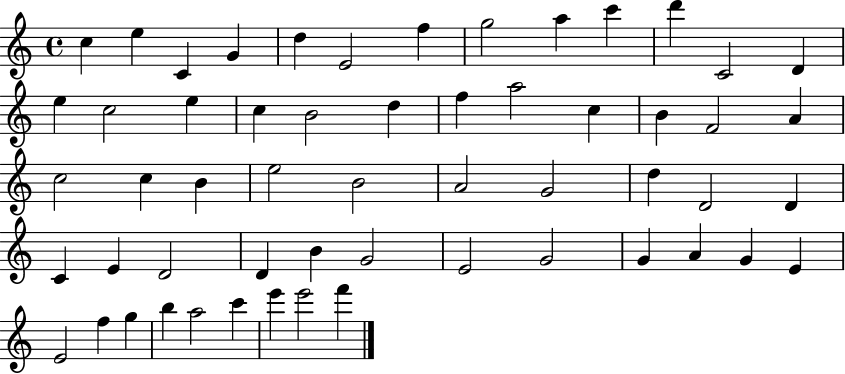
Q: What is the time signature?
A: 4/4